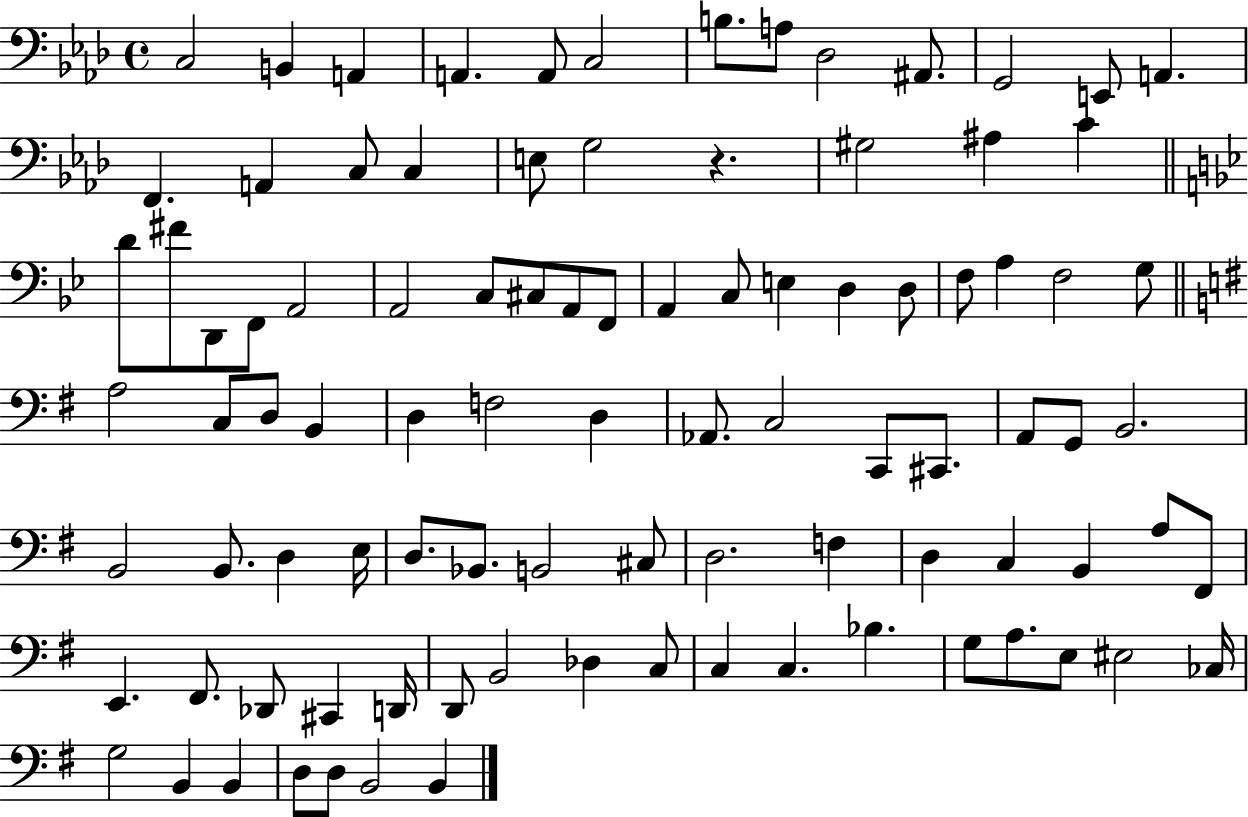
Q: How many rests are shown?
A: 1